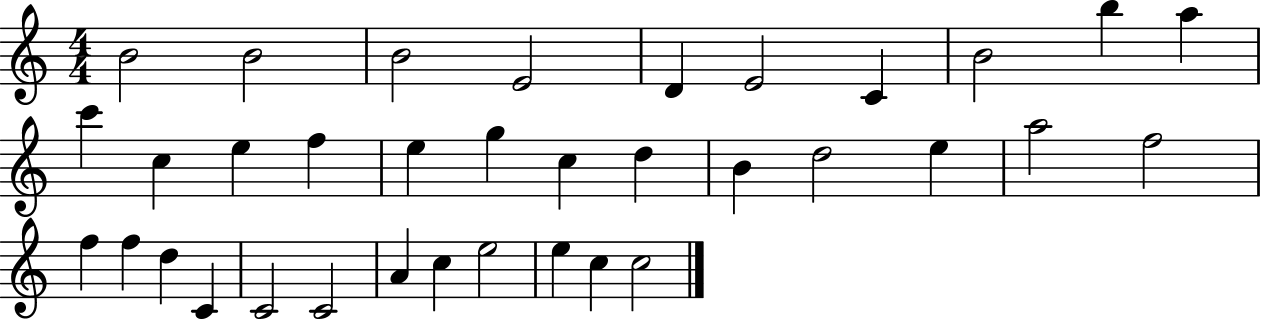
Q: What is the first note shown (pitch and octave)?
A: B4